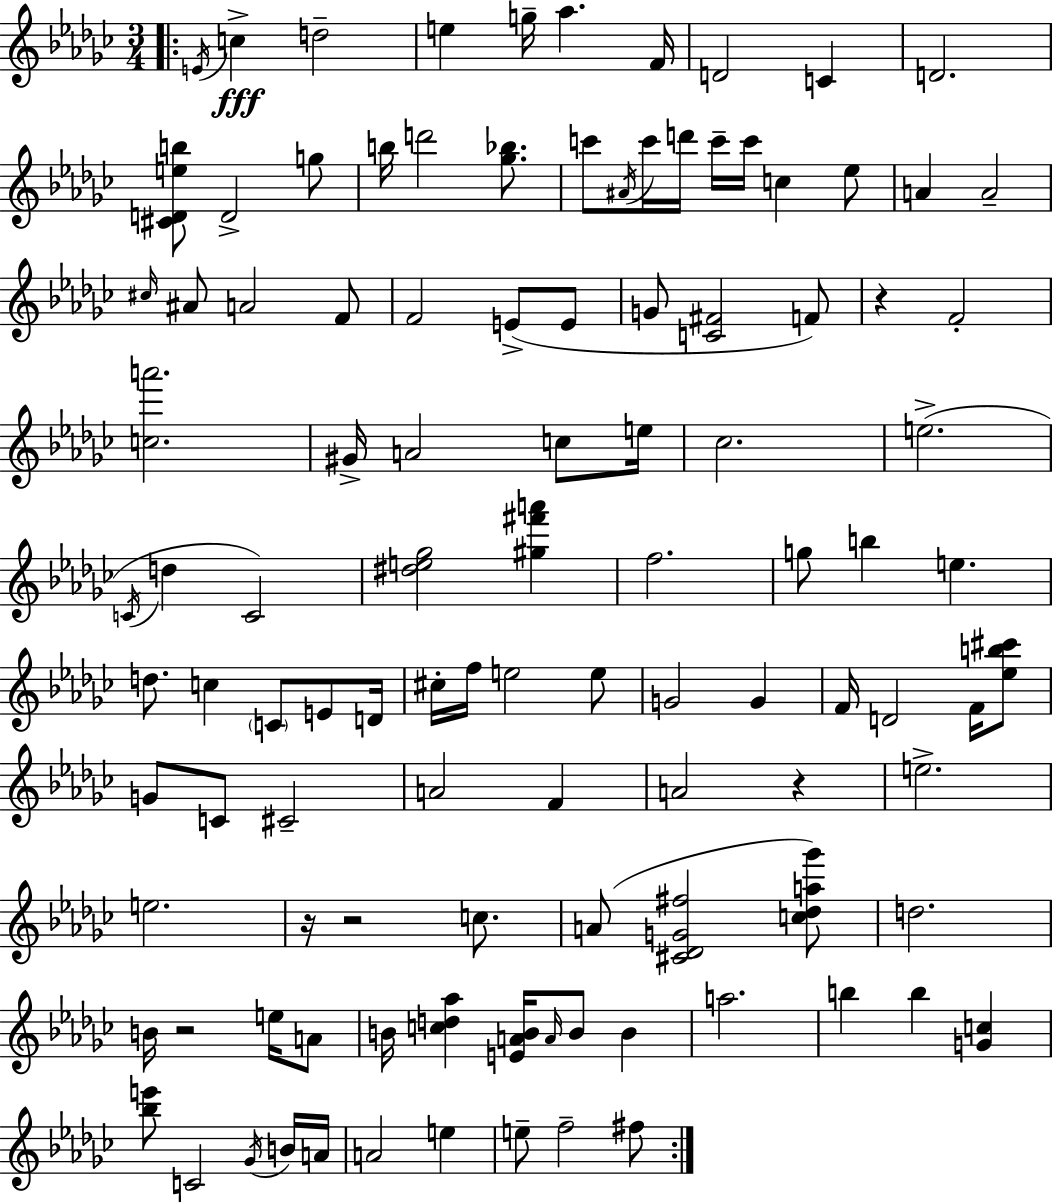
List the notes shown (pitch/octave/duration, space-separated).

{E4/s} C5/q D5/h E5/q G5/s Ab5/q. F4/s D4/h C4/q D4/h. [C#4,D4,E5,B5]/e D4/h G5/e B5/s D6/h [Gb5,Bb5]/e. C6/e {A#4/s} C6/s D6/s C6/s C6/s C5/q Eb5/e A4/q A4/h {C#5/s} A#4/e A4/h F4/e F4/h E4/e E4/e G4/e [C4,F#4]/h F4/e R/q F4/h [C5,A6]/h. G#4/s A4/h C5/e E5/s Cb5/h. E5/h. {C4/s} D5/q C4/h [D#5,E5,Gb5]/h [G#5,F#6,A6]/q F5/h. G5/e B5/q E5/q. D5/e. C5/q C4/e E4/e D4/s C#5/s F5/s E5/h E5/e G4/h G4/q F4/s D4/h F4/s [Eb5,B5,C#6]/e G4/e C4/e C#4/h A4/h F4/q A4/h R/q E5/h. E5/h. R/s R/h C5/e. A4/e [C#4,Db4,G4,F#5]/h [C5,Db5,A5,Gb6]/e D5/h. B4/s R/h E5/s A4/e B4/s [C5,D5,Ab5]/q [E4,A4,B4]/s {A4/s} B4/e B4/q A5/h. B5/q B5/q [G4,C5]/q [Bb5,E6]/e C4/h {Gb4/s} B4/s A4/s A4/h E5/q E5/e F5/h F#5/e